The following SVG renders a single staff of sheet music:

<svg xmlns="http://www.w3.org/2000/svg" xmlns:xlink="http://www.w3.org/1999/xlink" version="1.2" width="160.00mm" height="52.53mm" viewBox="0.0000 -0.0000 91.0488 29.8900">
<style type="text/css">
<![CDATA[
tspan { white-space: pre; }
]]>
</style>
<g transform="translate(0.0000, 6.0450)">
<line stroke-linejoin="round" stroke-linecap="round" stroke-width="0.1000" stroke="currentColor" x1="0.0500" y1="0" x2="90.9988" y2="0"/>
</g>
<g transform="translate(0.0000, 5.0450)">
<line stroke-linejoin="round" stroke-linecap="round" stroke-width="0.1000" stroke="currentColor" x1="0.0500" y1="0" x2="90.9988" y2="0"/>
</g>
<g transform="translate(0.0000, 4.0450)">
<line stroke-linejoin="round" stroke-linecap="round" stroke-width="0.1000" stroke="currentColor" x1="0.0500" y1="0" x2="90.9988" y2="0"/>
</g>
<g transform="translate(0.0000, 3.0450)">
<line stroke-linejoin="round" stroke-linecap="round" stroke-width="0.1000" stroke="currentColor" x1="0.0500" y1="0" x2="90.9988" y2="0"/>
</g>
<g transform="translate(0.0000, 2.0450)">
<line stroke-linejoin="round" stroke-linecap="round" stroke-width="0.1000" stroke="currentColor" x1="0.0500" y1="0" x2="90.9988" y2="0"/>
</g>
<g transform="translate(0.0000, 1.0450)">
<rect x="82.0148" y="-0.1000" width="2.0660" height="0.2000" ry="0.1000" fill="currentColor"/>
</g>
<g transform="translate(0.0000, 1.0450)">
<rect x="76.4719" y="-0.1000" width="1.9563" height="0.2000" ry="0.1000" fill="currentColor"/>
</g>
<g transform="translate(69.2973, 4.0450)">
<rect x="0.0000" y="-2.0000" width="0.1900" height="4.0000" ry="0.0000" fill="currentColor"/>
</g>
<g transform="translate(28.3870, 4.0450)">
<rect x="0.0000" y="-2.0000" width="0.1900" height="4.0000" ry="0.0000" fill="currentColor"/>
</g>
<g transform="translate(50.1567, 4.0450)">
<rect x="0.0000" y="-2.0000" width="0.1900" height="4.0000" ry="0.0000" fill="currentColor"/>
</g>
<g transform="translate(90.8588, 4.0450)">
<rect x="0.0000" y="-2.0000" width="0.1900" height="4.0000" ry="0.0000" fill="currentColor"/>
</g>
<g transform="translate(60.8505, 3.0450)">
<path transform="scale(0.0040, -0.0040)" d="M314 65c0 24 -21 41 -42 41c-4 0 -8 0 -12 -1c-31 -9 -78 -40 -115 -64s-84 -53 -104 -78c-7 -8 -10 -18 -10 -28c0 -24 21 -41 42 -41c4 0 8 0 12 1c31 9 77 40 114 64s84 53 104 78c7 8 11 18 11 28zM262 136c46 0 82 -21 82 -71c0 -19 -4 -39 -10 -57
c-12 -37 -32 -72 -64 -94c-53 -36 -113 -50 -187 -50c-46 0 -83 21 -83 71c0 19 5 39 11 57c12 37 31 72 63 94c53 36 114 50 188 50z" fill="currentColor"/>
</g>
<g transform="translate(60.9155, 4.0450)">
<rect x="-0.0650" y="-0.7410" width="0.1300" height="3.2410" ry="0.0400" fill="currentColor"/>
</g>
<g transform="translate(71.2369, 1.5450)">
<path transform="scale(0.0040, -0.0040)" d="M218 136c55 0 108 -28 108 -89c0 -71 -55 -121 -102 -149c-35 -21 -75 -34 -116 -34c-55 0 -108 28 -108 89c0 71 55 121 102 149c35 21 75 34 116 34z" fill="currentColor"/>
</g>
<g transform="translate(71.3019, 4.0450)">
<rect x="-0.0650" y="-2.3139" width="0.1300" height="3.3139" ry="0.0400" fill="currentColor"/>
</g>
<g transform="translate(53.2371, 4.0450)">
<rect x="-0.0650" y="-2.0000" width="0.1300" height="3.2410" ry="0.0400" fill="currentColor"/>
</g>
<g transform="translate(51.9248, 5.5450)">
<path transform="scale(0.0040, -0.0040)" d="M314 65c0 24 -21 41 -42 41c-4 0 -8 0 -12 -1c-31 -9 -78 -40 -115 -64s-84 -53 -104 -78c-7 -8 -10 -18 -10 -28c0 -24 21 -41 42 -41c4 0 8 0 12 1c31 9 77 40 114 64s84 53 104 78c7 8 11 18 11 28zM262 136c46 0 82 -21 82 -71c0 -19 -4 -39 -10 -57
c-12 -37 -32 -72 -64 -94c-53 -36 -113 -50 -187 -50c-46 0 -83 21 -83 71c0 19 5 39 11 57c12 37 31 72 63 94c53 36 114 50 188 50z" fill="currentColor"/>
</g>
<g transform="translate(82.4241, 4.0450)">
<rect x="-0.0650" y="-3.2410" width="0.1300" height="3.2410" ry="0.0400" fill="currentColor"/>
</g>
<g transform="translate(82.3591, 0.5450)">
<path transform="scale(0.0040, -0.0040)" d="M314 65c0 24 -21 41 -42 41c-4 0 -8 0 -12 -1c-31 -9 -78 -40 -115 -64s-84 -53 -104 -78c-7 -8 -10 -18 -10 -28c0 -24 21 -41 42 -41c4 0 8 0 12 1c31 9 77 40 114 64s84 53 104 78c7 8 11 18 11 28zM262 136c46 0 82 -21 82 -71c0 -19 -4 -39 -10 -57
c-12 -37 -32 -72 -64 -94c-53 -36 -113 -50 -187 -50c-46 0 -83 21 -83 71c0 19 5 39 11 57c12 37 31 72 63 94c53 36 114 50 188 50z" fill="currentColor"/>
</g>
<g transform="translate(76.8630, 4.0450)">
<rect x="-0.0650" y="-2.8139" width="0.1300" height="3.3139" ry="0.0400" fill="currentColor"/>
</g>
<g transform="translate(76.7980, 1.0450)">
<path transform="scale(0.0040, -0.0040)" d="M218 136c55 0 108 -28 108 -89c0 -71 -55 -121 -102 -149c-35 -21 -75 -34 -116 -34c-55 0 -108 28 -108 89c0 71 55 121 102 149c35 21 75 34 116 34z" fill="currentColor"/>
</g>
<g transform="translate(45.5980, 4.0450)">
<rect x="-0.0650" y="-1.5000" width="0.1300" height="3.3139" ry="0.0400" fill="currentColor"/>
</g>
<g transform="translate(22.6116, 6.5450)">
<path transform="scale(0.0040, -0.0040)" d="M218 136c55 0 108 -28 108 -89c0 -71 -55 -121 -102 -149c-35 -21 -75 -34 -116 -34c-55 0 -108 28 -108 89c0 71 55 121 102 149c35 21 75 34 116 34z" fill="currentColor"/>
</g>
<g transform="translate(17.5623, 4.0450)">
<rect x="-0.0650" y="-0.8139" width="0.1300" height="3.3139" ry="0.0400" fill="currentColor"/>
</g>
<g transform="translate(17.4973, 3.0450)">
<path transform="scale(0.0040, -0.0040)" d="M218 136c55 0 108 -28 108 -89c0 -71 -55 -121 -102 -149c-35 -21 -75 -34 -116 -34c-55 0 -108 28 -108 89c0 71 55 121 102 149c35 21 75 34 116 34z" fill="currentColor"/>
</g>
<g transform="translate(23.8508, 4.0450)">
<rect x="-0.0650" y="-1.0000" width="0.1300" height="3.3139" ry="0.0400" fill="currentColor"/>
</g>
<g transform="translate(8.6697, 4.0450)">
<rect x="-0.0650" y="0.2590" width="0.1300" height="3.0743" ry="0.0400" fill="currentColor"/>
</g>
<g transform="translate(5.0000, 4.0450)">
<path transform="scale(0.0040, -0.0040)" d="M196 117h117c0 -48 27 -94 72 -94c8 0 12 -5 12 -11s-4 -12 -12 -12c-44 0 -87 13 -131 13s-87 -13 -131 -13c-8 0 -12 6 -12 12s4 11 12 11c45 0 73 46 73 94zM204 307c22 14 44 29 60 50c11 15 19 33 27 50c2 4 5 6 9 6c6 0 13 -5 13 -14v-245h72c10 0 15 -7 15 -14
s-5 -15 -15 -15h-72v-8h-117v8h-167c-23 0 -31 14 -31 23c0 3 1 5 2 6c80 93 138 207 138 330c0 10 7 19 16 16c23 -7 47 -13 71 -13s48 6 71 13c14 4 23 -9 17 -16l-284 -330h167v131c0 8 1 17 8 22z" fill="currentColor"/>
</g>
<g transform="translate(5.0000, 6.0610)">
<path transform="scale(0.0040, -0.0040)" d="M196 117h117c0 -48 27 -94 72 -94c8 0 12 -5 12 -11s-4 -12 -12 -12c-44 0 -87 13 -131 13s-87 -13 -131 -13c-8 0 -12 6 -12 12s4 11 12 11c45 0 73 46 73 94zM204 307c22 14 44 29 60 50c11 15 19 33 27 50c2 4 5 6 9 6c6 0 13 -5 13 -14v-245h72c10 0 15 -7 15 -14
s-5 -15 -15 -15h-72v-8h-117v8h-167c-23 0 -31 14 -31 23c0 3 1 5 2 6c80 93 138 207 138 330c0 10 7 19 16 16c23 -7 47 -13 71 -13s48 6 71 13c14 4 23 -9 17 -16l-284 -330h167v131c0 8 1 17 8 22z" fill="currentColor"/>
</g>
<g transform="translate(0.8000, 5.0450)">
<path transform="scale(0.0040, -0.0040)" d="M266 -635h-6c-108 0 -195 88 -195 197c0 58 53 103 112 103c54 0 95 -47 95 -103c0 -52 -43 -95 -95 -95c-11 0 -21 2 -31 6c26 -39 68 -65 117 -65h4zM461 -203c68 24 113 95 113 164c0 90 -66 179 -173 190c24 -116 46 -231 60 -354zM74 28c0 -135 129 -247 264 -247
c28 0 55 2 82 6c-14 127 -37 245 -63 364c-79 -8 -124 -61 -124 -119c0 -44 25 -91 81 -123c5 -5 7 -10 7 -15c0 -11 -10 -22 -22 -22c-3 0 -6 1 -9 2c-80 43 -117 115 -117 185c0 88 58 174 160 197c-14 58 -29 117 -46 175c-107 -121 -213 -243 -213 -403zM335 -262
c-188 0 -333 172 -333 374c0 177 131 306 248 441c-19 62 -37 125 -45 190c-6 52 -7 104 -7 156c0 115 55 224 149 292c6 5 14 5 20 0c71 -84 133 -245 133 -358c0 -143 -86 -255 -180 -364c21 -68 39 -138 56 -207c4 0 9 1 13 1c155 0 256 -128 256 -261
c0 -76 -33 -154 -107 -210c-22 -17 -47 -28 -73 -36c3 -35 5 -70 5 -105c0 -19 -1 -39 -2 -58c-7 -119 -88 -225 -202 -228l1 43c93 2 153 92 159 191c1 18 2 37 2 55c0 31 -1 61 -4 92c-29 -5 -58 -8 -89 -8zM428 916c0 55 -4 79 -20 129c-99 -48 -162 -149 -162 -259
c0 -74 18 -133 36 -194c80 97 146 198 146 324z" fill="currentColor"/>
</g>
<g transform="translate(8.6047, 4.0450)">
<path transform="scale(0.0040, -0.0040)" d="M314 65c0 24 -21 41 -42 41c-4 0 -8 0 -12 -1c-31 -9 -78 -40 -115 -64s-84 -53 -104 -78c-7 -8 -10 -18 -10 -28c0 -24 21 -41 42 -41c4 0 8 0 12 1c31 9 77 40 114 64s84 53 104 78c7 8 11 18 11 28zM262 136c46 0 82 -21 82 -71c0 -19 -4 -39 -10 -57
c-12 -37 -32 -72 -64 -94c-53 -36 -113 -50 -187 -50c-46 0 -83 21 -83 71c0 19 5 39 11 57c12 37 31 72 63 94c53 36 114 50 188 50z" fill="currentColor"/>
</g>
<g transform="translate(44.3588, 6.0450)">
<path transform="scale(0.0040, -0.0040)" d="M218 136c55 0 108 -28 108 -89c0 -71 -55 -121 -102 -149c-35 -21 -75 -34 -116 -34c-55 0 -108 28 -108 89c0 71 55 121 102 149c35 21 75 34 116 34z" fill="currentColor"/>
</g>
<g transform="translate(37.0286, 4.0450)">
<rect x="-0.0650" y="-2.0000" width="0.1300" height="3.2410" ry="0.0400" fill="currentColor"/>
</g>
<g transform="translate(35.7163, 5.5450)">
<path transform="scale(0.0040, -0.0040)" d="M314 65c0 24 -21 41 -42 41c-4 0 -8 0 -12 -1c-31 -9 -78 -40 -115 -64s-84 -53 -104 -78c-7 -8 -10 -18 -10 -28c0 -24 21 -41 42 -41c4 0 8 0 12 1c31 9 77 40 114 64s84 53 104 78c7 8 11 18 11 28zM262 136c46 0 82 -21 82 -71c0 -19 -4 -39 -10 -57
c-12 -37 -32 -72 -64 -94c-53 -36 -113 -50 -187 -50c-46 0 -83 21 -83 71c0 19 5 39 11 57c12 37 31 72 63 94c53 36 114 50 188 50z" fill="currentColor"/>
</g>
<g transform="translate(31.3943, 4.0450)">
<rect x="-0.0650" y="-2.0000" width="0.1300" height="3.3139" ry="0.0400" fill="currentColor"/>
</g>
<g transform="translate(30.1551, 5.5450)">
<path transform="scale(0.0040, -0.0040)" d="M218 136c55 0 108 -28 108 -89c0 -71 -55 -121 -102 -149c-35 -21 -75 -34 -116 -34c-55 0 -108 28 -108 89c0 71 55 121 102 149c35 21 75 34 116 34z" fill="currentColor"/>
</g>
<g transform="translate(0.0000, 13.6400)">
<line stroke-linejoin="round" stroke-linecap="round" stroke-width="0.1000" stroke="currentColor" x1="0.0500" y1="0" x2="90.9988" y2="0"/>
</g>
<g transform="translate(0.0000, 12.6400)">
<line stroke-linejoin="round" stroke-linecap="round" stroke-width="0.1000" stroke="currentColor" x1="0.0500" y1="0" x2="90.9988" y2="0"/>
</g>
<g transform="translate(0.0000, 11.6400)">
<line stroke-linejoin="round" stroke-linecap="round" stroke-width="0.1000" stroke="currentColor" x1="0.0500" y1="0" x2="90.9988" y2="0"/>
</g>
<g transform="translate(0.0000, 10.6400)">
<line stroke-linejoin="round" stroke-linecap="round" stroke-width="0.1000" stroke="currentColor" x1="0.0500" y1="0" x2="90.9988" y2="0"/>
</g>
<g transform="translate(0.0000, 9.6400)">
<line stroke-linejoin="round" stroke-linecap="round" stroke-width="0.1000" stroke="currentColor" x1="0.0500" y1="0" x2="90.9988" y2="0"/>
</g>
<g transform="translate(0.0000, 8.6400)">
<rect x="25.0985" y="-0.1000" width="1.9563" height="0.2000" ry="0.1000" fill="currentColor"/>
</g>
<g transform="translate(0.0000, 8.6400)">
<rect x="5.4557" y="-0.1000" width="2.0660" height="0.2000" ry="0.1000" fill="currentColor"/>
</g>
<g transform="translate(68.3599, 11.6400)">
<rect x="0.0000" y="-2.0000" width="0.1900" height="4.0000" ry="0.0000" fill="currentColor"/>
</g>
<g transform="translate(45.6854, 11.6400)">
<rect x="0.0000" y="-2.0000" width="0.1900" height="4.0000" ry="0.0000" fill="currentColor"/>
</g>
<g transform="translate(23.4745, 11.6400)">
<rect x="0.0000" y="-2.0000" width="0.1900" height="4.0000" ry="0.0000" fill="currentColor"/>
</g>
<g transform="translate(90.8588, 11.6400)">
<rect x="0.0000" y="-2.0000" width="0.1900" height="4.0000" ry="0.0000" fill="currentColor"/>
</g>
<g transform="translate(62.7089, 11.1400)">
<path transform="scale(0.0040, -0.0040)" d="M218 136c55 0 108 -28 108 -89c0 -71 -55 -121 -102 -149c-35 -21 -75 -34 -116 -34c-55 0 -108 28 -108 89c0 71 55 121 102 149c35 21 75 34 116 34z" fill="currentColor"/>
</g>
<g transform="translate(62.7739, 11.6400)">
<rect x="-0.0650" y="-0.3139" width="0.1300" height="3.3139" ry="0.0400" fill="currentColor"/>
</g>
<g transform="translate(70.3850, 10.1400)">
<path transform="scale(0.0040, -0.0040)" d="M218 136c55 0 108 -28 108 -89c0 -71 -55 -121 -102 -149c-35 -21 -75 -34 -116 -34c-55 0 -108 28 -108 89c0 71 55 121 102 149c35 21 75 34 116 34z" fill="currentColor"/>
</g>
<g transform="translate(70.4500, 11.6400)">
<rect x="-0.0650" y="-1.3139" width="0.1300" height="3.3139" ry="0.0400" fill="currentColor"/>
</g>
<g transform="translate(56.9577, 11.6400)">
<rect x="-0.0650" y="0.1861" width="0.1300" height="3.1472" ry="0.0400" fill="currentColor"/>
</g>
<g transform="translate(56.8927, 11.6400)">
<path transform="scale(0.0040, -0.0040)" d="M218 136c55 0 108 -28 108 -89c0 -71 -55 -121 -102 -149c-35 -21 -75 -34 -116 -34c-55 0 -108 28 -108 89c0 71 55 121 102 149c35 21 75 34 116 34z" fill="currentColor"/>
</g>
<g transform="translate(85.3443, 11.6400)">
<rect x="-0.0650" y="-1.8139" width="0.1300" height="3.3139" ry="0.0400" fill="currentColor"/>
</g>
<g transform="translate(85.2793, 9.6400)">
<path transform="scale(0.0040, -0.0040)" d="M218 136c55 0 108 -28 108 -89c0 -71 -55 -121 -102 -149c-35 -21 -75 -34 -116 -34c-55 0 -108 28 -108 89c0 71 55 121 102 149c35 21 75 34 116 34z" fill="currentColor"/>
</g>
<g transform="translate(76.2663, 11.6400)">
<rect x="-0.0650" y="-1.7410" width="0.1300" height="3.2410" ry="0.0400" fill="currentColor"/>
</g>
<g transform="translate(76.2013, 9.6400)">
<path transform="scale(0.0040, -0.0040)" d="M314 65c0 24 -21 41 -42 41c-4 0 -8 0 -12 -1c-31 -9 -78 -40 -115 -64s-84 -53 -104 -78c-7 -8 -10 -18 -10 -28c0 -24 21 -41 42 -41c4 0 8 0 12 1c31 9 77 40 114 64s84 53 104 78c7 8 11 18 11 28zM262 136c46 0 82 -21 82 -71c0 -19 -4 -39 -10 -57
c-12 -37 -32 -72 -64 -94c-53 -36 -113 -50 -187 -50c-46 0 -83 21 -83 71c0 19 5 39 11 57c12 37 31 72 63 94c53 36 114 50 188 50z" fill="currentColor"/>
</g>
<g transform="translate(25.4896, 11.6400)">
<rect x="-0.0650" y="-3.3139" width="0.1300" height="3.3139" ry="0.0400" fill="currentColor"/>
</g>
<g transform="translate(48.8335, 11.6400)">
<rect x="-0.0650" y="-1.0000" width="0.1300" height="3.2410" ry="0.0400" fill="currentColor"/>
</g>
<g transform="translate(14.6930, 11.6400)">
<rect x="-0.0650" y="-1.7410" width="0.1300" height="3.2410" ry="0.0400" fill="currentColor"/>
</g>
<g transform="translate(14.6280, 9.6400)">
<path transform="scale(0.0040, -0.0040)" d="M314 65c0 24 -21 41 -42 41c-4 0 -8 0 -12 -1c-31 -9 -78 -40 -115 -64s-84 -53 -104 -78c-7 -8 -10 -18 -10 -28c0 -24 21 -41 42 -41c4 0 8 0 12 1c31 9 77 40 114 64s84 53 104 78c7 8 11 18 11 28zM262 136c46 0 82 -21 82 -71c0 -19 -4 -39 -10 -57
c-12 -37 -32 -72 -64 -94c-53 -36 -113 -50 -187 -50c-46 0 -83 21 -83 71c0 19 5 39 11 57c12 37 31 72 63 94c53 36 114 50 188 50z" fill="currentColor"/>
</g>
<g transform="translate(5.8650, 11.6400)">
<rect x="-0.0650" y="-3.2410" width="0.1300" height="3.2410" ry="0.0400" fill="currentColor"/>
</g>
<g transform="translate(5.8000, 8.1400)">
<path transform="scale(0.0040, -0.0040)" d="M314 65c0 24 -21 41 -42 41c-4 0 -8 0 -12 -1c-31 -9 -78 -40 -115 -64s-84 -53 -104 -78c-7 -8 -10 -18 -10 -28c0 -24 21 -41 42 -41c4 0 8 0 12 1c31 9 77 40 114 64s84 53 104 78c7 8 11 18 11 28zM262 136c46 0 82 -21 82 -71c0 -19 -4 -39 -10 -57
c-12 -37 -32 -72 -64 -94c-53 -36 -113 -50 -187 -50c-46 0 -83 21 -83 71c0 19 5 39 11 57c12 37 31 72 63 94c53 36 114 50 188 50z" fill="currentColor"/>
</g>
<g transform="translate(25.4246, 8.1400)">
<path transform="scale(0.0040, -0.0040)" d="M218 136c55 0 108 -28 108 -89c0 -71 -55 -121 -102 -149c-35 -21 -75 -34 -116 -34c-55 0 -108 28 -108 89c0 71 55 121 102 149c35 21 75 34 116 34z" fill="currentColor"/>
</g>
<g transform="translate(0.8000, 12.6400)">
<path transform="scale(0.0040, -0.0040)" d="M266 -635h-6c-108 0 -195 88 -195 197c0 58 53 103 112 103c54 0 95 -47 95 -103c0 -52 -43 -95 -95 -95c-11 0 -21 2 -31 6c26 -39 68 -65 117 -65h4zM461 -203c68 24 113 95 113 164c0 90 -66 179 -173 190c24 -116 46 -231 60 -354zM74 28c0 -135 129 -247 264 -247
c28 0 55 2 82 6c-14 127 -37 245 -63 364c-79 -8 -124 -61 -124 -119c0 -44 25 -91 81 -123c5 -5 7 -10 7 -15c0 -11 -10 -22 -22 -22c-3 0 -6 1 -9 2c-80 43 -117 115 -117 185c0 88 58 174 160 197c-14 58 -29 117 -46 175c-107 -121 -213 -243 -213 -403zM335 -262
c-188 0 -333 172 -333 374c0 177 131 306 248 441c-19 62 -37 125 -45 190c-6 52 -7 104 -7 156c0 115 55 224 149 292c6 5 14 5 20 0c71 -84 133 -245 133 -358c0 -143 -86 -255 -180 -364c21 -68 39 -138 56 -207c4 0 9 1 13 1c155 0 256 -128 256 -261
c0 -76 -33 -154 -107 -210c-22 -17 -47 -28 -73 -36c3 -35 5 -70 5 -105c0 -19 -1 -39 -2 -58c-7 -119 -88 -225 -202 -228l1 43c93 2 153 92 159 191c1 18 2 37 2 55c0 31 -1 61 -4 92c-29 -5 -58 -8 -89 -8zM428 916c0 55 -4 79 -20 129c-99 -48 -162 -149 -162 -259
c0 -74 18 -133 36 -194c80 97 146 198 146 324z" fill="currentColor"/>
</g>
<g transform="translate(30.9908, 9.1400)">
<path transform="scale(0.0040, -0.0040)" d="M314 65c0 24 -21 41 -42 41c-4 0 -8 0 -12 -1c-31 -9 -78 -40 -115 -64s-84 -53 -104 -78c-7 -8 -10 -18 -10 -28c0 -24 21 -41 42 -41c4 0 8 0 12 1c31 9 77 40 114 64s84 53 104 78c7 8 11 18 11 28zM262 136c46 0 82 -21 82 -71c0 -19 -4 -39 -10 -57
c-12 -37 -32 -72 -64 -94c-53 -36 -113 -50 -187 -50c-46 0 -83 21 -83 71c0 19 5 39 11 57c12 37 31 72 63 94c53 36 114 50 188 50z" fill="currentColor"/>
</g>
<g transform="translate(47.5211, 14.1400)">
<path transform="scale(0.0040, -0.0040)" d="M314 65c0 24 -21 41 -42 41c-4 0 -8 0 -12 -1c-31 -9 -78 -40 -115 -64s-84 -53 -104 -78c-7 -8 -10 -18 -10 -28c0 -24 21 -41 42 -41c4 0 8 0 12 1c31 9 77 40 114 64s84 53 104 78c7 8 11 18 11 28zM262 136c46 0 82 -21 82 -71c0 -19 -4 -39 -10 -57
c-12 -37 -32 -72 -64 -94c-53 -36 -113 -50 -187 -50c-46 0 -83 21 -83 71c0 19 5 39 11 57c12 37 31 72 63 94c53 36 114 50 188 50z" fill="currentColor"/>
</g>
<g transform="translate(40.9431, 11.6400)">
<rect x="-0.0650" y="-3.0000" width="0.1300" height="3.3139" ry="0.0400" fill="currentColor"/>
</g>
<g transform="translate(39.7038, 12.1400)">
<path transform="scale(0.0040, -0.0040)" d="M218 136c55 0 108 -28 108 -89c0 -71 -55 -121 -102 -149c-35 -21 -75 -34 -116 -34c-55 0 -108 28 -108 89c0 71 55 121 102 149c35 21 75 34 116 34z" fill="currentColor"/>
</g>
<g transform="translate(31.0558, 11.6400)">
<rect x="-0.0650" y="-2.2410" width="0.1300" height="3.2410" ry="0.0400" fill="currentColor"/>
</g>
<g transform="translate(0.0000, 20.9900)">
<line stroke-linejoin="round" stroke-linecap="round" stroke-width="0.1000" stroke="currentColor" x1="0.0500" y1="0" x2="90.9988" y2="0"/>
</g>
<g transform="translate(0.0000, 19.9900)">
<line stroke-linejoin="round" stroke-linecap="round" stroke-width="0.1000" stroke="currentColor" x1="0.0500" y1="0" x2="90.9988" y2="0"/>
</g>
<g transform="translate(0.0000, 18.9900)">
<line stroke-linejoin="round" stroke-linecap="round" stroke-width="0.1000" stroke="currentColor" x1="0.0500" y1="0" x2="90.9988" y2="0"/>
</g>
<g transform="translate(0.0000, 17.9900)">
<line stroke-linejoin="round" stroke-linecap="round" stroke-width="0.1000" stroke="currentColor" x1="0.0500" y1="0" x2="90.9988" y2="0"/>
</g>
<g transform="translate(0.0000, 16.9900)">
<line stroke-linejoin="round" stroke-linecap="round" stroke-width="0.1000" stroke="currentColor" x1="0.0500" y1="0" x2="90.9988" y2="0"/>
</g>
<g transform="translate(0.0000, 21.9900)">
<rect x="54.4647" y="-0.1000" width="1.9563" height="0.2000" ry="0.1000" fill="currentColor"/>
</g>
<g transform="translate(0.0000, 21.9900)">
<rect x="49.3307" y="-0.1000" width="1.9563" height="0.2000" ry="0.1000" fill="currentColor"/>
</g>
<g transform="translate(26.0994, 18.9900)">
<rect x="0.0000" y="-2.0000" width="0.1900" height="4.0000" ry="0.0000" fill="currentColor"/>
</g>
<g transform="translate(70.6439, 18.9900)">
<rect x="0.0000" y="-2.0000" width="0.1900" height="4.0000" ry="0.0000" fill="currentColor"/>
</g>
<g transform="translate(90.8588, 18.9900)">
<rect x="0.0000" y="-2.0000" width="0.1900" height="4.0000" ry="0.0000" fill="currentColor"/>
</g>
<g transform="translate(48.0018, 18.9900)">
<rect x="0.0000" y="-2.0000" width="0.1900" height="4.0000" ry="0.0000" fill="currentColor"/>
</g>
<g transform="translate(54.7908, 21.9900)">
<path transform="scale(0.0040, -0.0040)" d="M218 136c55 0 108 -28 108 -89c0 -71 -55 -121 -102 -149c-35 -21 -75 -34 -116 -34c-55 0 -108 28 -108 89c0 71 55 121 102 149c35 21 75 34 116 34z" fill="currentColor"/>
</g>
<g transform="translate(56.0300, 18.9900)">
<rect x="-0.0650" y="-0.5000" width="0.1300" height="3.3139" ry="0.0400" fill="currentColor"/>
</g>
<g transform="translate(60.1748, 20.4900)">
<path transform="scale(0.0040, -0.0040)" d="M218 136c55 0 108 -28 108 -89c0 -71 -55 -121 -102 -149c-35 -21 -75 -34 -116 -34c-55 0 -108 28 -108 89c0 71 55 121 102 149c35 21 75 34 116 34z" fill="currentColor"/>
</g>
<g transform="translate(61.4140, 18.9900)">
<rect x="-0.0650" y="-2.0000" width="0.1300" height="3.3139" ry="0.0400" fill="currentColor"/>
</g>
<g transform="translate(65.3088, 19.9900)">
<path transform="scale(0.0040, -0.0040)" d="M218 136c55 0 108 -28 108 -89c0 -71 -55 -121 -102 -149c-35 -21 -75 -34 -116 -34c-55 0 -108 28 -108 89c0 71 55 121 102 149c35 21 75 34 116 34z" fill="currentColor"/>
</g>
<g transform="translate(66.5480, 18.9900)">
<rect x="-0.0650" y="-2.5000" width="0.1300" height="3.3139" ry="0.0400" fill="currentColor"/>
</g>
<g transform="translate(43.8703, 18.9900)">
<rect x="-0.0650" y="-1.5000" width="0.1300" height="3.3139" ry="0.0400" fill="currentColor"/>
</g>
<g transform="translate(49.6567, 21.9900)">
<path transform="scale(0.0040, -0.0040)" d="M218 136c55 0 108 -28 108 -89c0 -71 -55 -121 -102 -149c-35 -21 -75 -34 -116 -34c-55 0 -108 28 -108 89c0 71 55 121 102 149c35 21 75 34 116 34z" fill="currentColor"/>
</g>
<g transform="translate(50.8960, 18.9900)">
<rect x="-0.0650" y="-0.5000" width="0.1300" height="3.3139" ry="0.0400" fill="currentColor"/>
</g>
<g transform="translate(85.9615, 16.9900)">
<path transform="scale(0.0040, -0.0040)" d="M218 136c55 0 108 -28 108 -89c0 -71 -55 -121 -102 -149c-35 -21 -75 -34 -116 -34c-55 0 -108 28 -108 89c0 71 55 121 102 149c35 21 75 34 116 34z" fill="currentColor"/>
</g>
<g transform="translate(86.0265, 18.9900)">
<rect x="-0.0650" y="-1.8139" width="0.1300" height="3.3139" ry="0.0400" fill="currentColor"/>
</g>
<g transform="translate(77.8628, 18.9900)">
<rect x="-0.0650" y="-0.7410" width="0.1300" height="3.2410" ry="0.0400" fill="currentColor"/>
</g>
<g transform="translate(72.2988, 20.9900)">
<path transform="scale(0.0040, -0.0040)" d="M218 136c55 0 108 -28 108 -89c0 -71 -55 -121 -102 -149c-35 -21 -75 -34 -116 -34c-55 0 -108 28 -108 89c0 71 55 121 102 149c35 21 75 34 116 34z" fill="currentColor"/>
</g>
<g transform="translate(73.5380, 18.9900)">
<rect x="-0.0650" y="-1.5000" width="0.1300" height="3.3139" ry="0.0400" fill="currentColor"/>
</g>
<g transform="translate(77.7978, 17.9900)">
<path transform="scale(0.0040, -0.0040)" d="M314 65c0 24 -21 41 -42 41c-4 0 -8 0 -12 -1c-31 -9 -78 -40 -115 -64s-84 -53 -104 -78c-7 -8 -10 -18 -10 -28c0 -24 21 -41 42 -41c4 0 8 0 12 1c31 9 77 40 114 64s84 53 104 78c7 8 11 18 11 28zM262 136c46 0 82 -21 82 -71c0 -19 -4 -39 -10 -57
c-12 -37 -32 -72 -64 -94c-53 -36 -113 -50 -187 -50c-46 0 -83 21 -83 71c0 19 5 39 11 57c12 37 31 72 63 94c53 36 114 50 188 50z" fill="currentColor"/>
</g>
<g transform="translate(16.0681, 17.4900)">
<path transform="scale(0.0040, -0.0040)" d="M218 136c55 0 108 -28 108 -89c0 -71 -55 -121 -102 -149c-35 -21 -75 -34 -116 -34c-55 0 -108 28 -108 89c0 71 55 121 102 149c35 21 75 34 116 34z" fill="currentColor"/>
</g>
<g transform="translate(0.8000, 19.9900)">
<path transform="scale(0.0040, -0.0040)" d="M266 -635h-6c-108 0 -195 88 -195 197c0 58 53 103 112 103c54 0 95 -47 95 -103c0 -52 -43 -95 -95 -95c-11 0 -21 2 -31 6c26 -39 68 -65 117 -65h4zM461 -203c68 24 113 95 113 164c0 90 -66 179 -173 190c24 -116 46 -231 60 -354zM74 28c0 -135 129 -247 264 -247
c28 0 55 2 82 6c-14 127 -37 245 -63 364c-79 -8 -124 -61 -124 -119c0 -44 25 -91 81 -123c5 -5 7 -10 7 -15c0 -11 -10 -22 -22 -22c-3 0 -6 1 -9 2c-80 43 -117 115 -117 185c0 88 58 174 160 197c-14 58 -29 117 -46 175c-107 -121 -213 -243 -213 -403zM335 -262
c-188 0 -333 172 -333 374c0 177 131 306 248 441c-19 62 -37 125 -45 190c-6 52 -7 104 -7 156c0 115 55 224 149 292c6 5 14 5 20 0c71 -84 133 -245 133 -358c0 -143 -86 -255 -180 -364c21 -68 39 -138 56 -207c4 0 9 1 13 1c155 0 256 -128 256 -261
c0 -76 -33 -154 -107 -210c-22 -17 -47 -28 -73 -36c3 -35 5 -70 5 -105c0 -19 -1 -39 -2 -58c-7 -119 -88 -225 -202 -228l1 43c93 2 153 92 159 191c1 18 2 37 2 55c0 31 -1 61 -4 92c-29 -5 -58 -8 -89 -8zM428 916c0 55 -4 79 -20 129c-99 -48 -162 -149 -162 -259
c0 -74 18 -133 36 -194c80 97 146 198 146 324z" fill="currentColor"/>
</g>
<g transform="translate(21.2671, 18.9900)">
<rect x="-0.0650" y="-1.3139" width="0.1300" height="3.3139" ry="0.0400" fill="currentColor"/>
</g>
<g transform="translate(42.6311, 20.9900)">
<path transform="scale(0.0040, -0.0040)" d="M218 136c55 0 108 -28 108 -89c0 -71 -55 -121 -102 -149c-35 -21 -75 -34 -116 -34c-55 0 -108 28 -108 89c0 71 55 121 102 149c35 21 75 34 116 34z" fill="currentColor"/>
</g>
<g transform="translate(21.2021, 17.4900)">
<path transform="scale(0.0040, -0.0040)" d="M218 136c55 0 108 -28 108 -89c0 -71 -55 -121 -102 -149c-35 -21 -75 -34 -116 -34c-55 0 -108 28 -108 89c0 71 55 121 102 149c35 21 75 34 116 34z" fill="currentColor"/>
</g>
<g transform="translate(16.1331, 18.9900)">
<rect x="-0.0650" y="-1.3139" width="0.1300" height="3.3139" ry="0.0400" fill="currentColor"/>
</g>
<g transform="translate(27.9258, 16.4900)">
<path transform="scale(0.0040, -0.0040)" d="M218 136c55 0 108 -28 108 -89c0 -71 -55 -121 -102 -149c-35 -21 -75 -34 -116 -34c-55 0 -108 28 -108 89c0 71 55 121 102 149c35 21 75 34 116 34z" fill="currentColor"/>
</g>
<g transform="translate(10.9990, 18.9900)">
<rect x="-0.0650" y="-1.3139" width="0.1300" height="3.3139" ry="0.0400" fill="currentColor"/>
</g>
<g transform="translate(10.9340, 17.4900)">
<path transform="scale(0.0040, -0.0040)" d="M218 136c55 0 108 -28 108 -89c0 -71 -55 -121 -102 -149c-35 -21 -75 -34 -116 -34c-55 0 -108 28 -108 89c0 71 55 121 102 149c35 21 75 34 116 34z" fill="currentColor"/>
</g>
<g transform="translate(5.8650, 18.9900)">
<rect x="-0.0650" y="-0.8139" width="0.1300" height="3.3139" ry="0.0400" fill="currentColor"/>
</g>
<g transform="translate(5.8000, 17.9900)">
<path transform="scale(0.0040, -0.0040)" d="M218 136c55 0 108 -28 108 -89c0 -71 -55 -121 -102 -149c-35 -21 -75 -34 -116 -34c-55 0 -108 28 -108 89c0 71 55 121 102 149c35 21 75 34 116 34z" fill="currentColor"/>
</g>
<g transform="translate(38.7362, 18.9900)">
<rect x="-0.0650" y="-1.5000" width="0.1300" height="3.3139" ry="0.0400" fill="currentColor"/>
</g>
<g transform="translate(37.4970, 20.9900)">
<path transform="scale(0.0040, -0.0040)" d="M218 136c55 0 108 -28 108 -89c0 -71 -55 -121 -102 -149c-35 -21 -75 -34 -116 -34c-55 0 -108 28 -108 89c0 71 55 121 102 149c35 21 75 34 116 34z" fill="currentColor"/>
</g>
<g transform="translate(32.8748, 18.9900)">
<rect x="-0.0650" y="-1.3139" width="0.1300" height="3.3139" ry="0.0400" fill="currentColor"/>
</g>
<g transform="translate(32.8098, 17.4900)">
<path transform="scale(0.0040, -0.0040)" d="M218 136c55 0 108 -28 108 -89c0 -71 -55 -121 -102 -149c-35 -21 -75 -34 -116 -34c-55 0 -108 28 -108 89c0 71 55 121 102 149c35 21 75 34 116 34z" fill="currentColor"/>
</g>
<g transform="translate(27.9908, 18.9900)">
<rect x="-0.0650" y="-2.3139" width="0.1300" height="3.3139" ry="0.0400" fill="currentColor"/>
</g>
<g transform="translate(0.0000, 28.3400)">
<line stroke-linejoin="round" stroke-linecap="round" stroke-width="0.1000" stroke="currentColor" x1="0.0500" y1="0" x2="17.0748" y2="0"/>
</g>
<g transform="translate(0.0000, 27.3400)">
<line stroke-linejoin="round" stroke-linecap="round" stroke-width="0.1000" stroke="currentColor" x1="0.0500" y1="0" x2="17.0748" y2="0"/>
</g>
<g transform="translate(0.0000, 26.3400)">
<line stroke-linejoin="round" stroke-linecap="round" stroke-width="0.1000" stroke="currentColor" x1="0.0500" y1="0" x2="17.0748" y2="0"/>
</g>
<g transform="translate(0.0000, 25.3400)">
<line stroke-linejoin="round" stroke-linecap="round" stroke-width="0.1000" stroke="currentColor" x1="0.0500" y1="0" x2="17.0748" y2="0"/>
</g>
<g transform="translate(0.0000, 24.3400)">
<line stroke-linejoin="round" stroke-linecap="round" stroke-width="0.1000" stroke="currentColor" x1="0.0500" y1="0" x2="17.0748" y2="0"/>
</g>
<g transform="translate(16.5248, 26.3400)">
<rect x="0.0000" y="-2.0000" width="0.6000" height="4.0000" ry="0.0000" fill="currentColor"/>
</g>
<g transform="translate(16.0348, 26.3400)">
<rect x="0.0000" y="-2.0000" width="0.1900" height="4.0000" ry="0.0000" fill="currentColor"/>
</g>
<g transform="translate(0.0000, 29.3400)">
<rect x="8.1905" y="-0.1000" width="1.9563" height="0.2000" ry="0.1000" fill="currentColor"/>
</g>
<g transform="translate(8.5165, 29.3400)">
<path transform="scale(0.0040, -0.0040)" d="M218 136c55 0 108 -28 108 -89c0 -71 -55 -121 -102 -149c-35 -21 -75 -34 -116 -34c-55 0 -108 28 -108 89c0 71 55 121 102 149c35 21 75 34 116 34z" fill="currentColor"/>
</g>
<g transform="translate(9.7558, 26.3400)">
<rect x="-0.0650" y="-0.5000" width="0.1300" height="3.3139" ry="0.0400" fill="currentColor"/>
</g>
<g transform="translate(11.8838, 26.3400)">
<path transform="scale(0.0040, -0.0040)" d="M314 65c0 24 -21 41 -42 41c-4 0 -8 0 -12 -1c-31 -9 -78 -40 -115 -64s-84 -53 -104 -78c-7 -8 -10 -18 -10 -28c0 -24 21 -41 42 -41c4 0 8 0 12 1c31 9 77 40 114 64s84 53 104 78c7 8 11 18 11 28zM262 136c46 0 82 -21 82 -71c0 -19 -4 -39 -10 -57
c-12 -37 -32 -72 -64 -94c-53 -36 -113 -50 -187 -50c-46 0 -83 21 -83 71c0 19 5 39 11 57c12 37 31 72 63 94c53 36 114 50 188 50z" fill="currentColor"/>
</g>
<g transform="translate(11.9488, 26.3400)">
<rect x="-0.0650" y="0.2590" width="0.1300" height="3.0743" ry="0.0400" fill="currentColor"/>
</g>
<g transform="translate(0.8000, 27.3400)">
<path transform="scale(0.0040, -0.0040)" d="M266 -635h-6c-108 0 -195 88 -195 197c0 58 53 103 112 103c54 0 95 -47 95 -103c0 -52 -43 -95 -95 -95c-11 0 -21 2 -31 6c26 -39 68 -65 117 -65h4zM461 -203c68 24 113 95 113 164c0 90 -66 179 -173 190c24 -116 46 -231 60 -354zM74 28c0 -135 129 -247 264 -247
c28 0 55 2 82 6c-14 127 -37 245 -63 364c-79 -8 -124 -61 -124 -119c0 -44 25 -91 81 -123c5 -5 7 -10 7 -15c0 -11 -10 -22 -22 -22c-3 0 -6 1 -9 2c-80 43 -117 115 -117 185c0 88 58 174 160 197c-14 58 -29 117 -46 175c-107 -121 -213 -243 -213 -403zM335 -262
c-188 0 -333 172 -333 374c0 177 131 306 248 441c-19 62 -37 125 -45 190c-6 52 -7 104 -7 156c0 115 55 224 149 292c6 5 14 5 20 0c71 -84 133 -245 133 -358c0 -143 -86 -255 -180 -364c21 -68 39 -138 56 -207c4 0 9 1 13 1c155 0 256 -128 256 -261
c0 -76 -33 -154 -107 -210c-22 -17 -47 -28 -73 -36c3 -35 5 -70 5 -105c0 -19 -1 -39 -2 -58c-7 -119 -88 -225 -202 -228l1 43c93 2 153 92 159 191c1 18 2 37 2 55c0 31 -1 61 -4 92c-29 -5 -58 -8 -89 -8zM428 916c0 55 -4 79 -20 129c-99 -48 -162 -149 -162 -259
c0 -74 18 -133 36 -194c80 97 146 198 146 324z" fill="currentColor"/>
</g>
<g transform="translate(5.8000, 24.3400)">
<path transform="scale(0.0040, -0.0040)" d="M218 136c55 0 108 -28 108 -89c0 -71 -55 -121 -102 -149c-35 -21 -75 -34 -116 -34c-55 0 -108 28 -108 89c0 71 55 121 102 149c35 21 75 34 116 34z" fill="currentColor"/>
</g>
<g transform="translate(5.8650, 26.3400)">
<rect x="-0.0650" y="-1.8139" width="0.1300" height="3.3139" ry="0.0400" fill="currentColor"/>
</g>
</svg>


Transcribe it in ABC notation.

X:1
T:
M:4/4
L:1/8
K:C
B4 d2 D2 | F2 F4 E2 | F4 d4 | g2 a2 b4 |
b4 f4 | b2 g4 A2 | D4 B2 c2 | e2 f4 f2 |
d2 e2 e2 e2 | g2 e2 E2 E2 | C2 C2 F2 G2 | E2 d4 f2 |
f2 C2 B4 |]